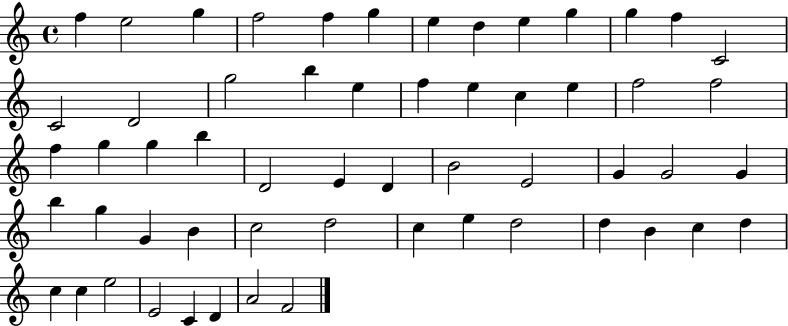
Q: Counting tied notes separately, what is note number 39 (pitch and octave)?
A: G4